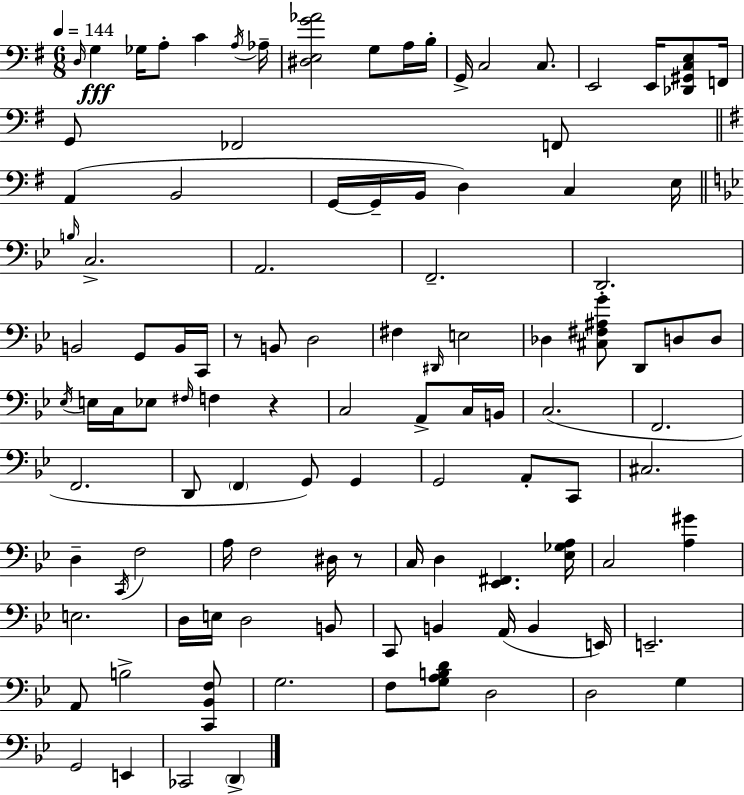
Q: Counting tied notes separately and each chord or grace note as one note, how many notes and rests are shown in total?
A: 108